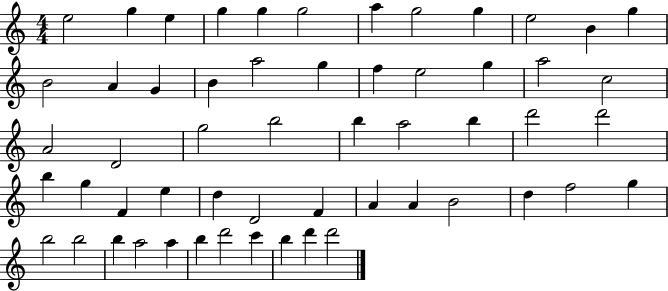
X:1
T:
M:4/4
L:1/8
K:C
e4 g2 e2 | g2 g2 g4 | a2 g4 g2 | e4 B2 g2 |
B4 A2 G2 | B2 a4 g2 | f2 e4 g2 | a4 c4 |
A4 D4 | g4 b4 | b2 a4 b2 | d'4 d'4 |
b2 g2 F2 e2 | d2 D4 F2 | A2 A2 B4 | d2 f4 g2 |
b4 b4 | b2 a4 a2 | b2 d'4 c'2 | b2 d'2 d'4 |]